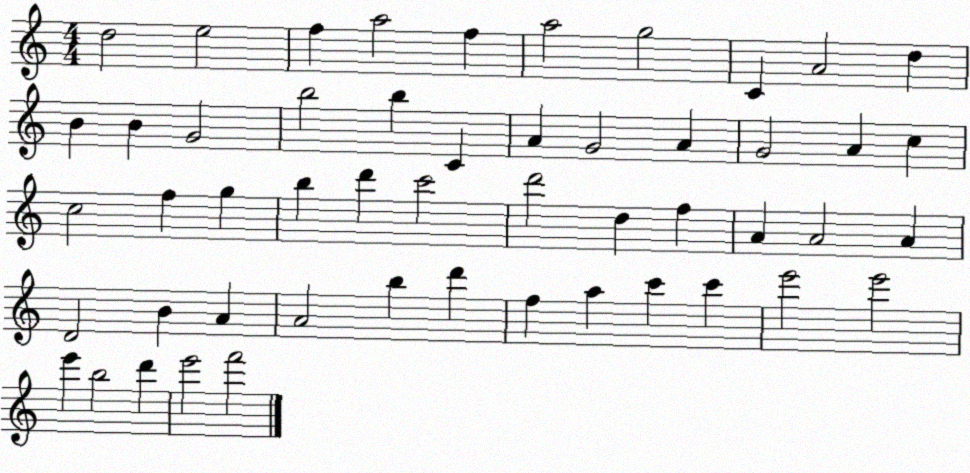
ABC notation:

X:1
T:
M:4/4
L:1/8
K:C
d4 e4 | f2 a4 f2 | a4 g4 | C2 A4 d2 |
B2 B2 G4 | b4 b2 C2 | A2 G4 A2 | G4 A2 c2 |
c4 f2 g2 | b2 d'2 c'4 | d'4 d2 f2 | A2 A4 A2 |
D4 B2 A2 | A4 b2 d'2 | f2 a2 c'2 c'2 | e'4 e'4 |
e'2 b4 d'2 | e'4 f'4 |]